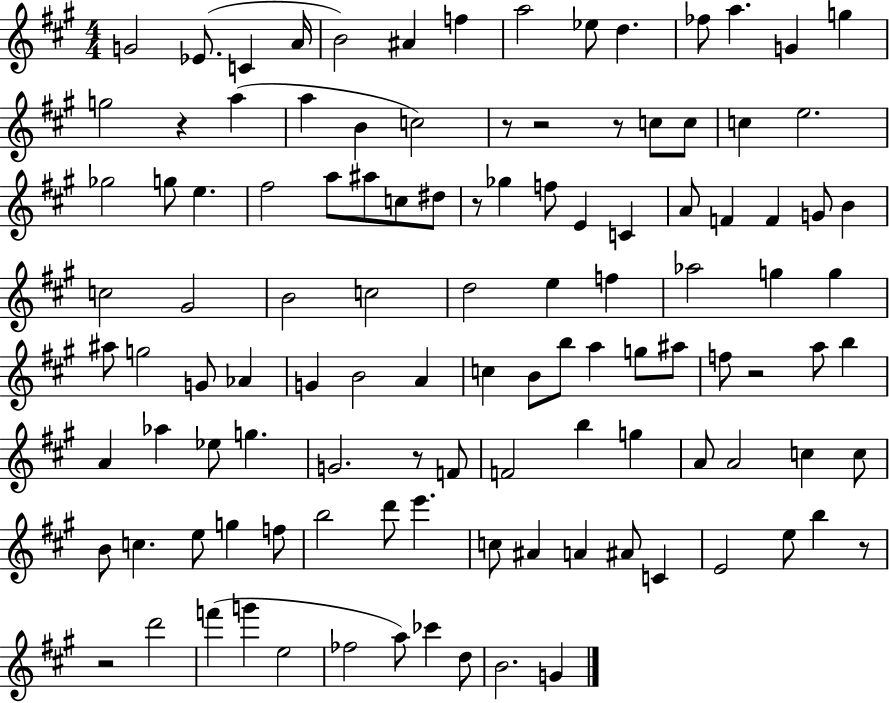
{
  \clef treble
  \numericTimeSignature
  \time 4/4
  \key a \major
  g'2 ees'8.( c'4 a'16 | b'2) ais'4 f''4 | a''2 ees''8 d''4. | fes''8 a''4. g'4 g''4 | \break g''2 r4 a''4( | a''4 b'4 c''2) | r8 r2 r8 c''8 c''8 | c''4 e''2. | \break ges''2 g''8 e''4. | fis''2 a''8 ais''8 c''8 dis''8 | r8 ges''4 f''8 e'4 c'4 | a'8 f'4 f'4 g'8 b'4 | \break c''2 gis'2 | b'2 c''2 | d''2 e''4 f''4 | aes''2 g''4 g''4 | \break ais''8 g''2 g'8 aes'4 | g'4 b'2 a'4 | c''4 b'8 b''8 a''4 g''8 ais''8 | f''8 r2 a''8 b''4 | \break a'4 aes''4 ees''8 g''4. | g'2. r8 f'8 | f'2 b''4 g''4 | a'8 a'2 c''4 c''8 | \break b'8 c''4. e''8 g''4 f''8 | b''2 d'''8 e'''4. | c''8 ais'4 a'4 ais'8 c'4 | e'2 e''8 b''4 r8 | \break r2 d'''2 | f'''4( g'''4 e''2 | fes''2 a''8) ces'''4 d''8 | b'2. g'4 | \break \bar "|."
}